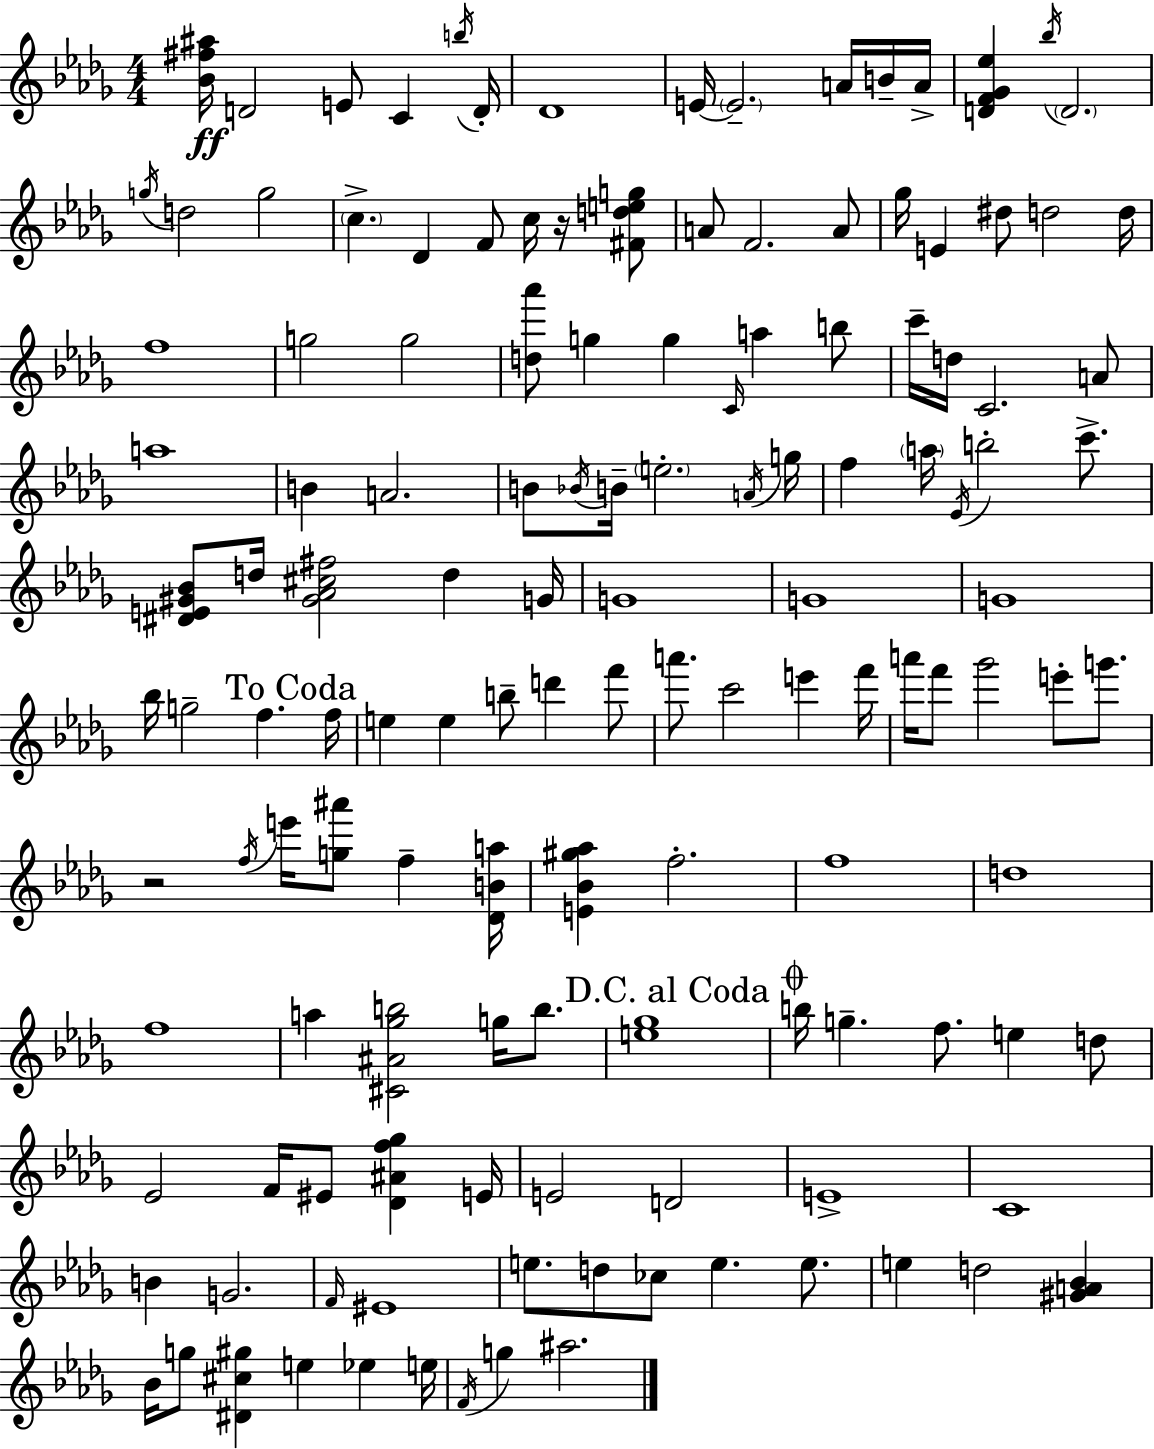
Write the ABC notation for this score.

X:1
T:
M:4/4
L:1/8
K:Bbm
!ff![B^f^a]/2 =D4 =E C2 {/=b/2} .=D/2 | D8 | =E/2- !tenuto!=E6 =A/2 !tenuto!=B/2 !accent!=A/2 | [=DFGe]2 {/b/2} =D6 |
{/=g/2} =d4 =g4 | !accent!c3 D2 F c/2 z/2 [^F=d=e=g] | =A F6 =A | g/2 =E2 ^d =d4 =d/2 |
f8 | =g4 =g4 | [=da'] =g2 =g2 {C/2} =a2 =b | !tenuto!c'/2 =d/2 C6 =A |
=a8 | =B2 =A6 | =B {/_B/2} !tenuto!=B/2 .=e6 {/=A/2} =g/2 | f2 =a/2 {/E/2} .=b4 !accent!c'3/2 |
[^D=E^GB] =d/2 [^GA^c^f]4 =d2 =G/2 | =G8 | =G8 | =G8 |
b/2 !tenuto!=g4 f3 f/2 "^To Coda"| =e2 =e2 !tenuto!=b =d'2 f' | =a'3/2 c'4 =e'2 f'/2 | =a'/2 f' g'4 .=e' =g'3/2 |
z4 {/f/2} =e'/2 [=g^a'] !tenuto!f2 [D=B=a]/2 | [=EB^ga]2 .f6 | f8 | =d8 |
f8 | =a2 [^C^Ag=b]4 =g/2 =b3/2 | [=eg]8 "^D.C. al Coda"| !coda!=b/2 !tenuto!=g3 f3/2 =e2 =d |
E4 F/2 ^E [D^Afg]2 =E/2 | =E4 =D4 | !accent!=E8 | C8 |
=B2 =G6 | {F/2} ^E8 | =e3/2 =d _c =e3 =e3/2 | =e2 =d4 [^G=AB]2 |
B/2 =g [^D^c^g]2 =e2 _e2 =e/2 | {/F/2} =g2 ^a6 |]